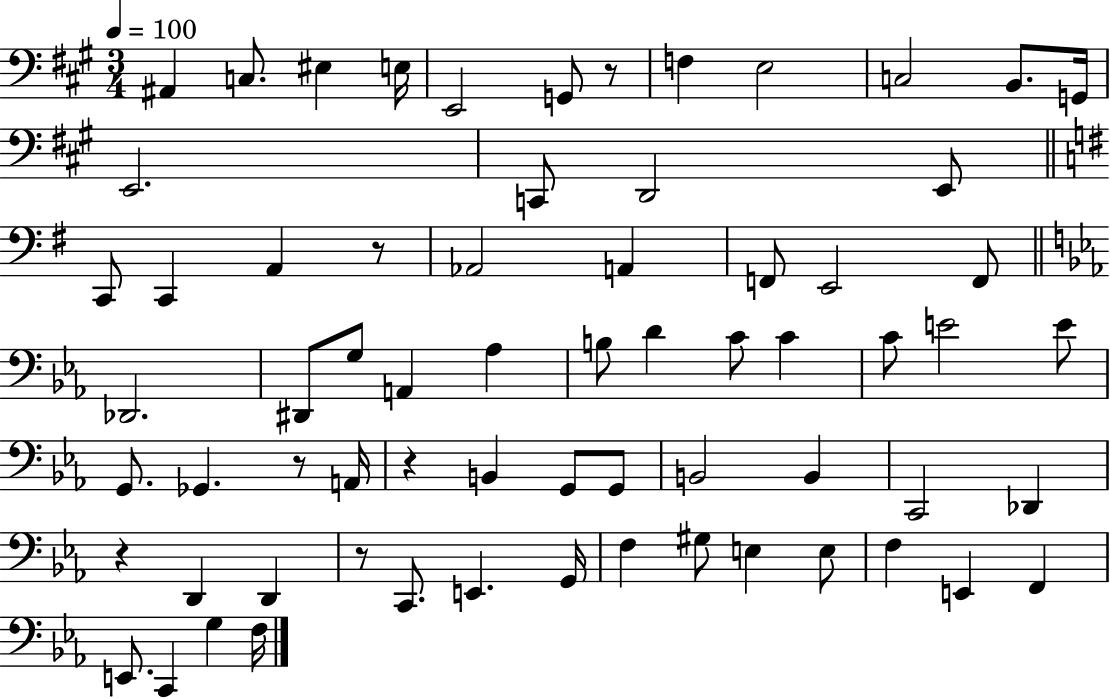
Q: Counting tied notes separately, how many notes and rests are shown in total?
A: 67